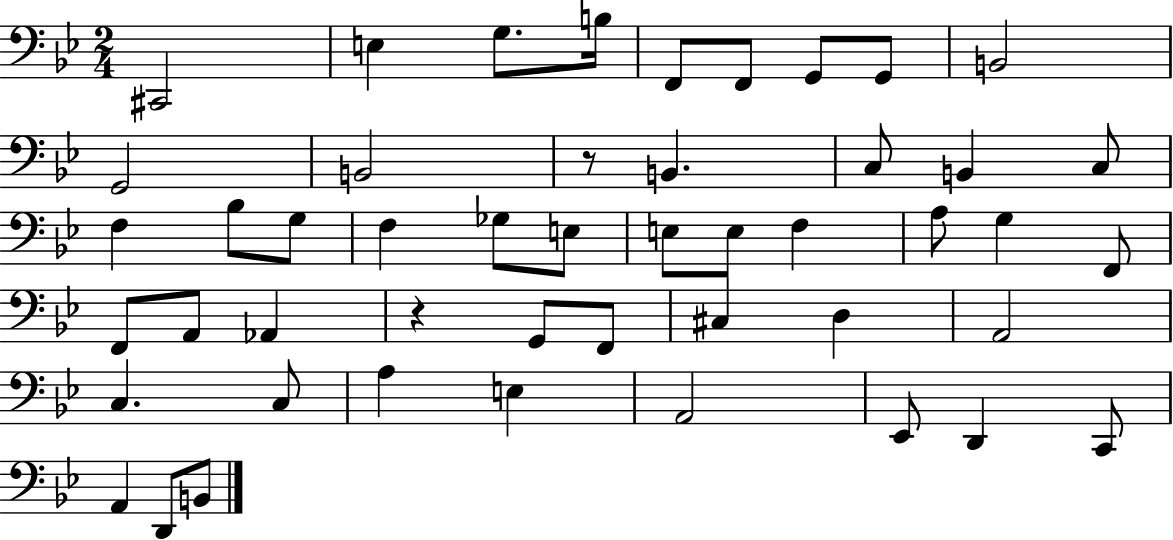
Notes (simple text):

C#2/h E3/q G3/e. B3/s F2/e F2/e G2/e G2/e B2/h G2/h B2/h R/e B2/q. C3/e B2/q C3/e F3/q Bb3/e G3/e F3/q Gb3/e E3/e E3/e E3/e F3/q A3/e G3/q F2/e F2/e A2/e Ab2/q R/q G2/e F2/e C#3/q D3/q A2/h C3/q. C3/e A3/q E3/q A2/h Eb2/e D2/q C2/e A2/q D2/e B2/e